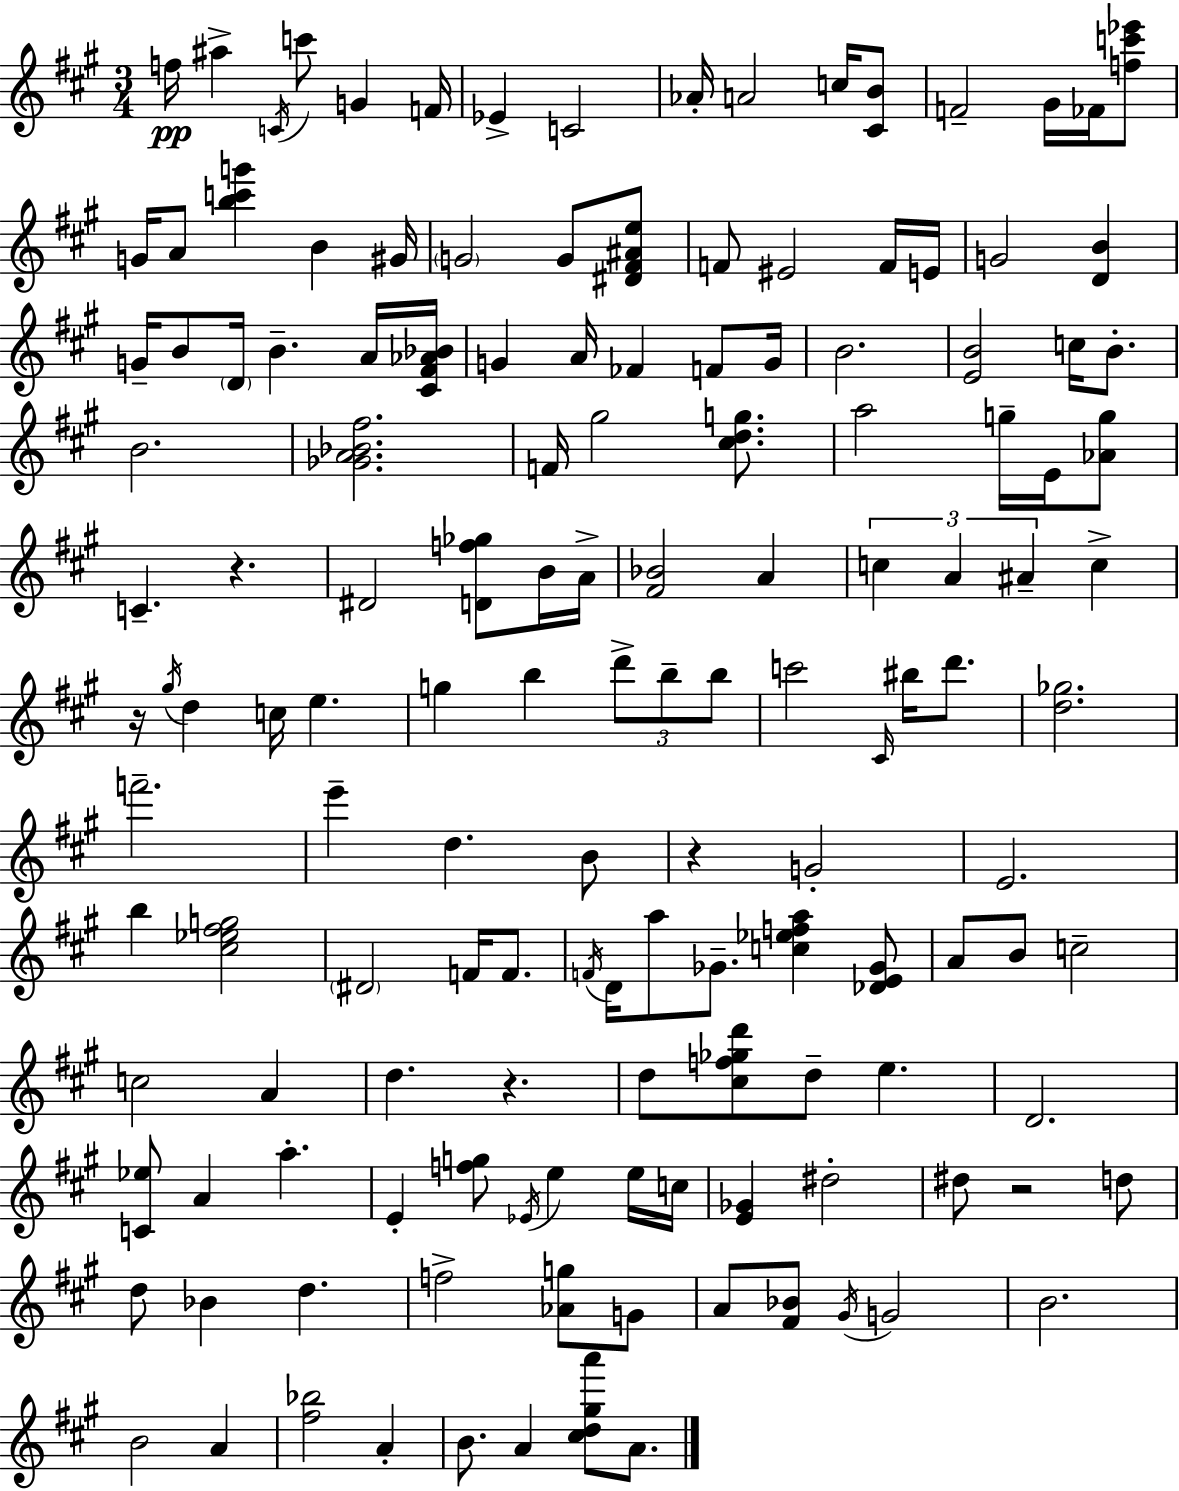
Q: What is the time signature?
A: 3/4